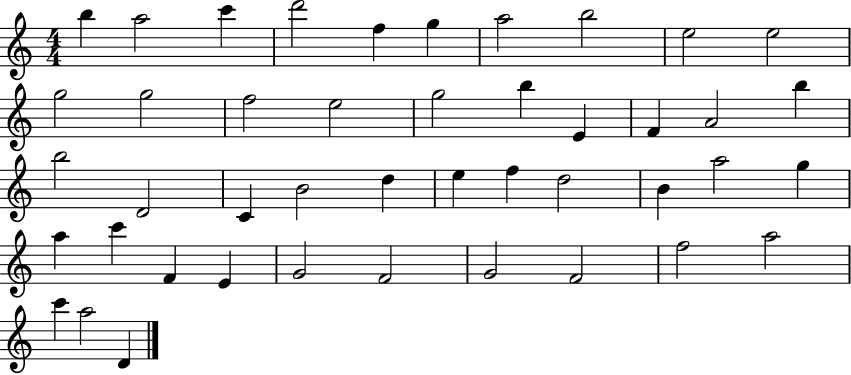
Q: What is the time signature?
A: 4/4